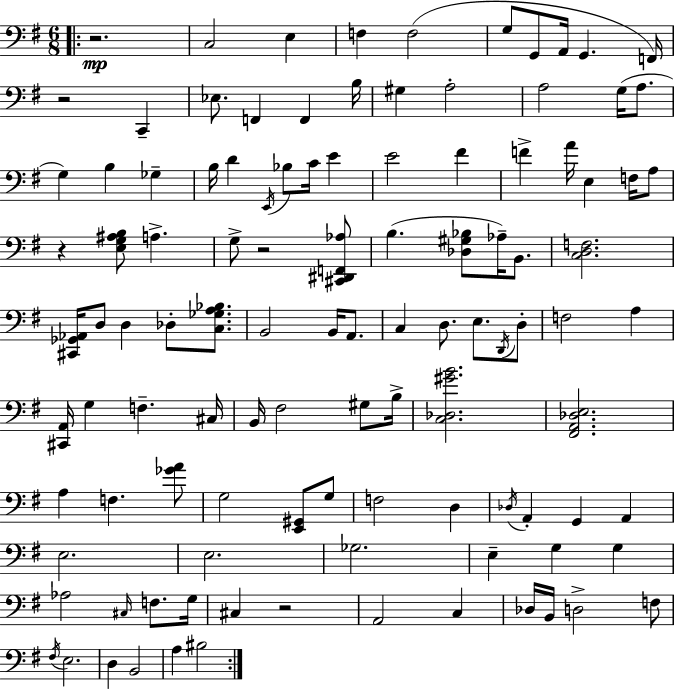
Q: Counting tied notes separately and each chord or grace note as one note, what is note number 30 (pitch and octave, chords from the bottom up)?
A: F#4